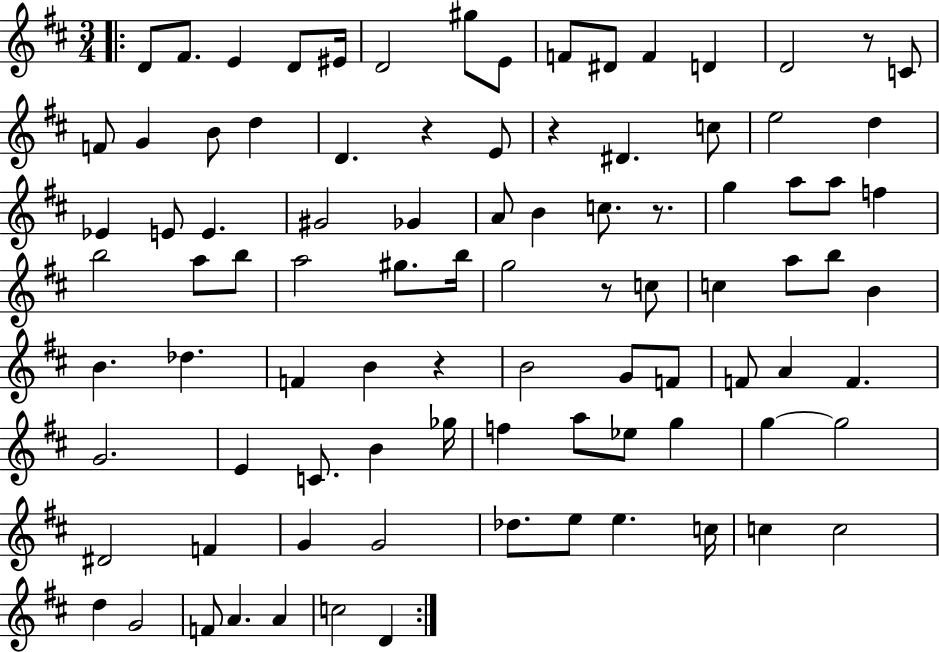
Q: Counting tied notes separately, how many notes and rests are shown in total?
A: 92